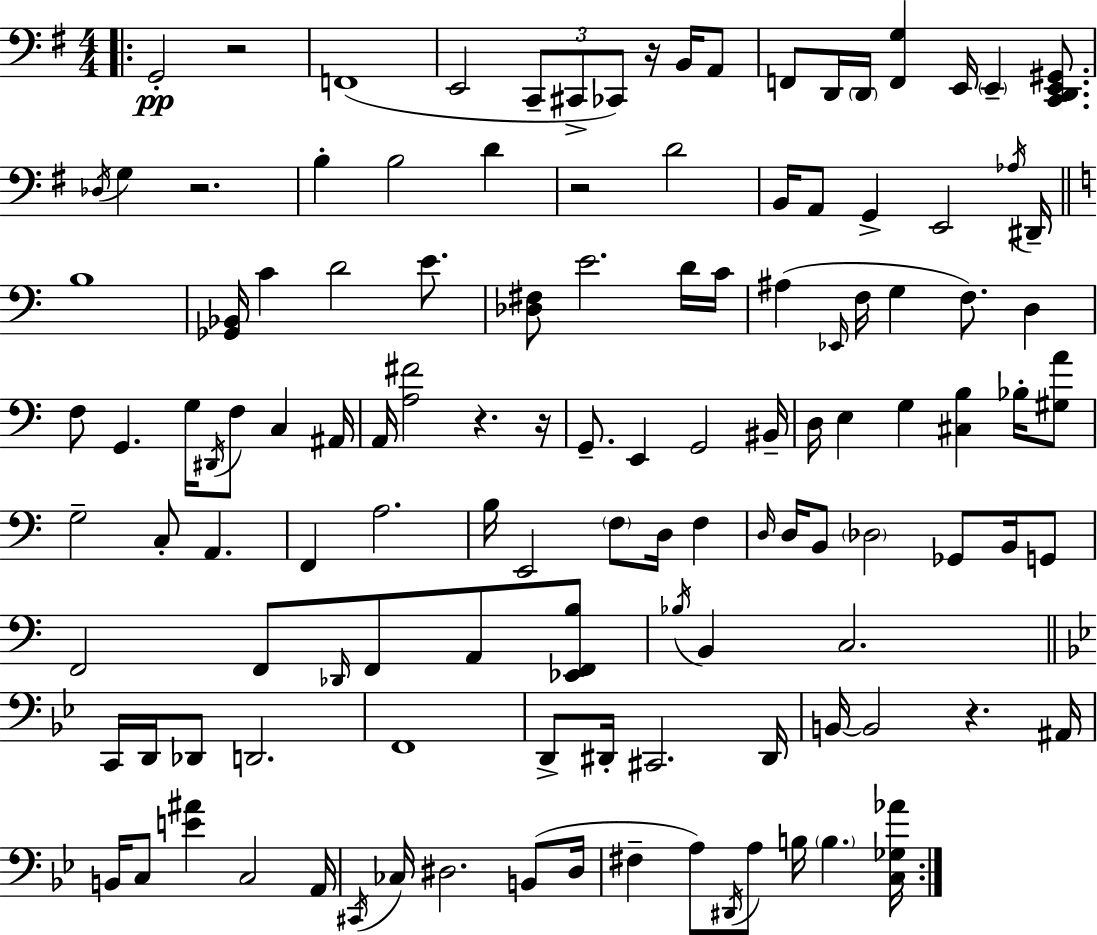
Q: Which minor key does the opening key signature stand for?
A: E minor